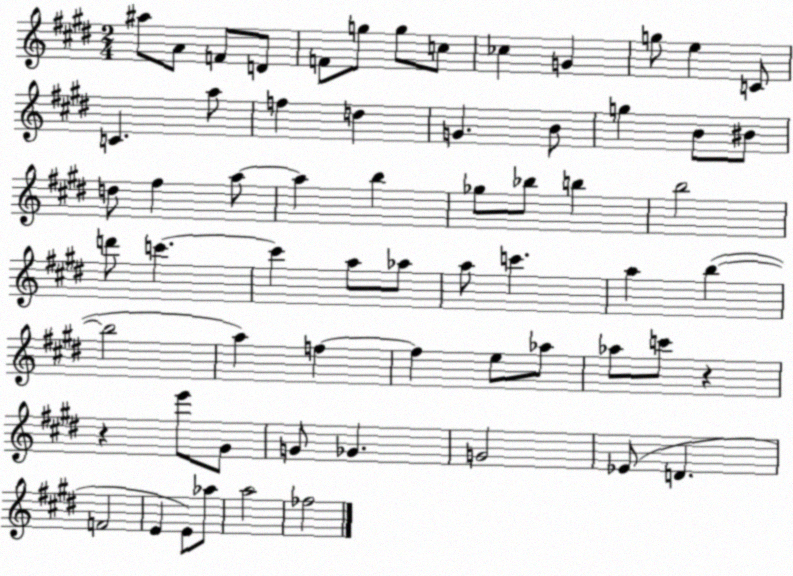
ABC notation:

X:1
T:
M:2/4
L:1/8
K:E
^a =A =F =D | =F =g =g =c | _c2 =G2 | =g e2 =C |
=C3 a | =f2 =d2 | =G3 B | =g2 B ^B |
=d f2 a- | a2 b2 | _g _b =b2 | b4 |
=d' =c'3- | =c'2 a _a | a =c'3 | a2 (b2- |
b4 | a2) =f2- | =f2 e _a | _a =c' z2 |
z2 e' G | =G _G3 | =G4 | (_E =D3 |
=F4 | E2 E) _a | a4 | _f4 |]